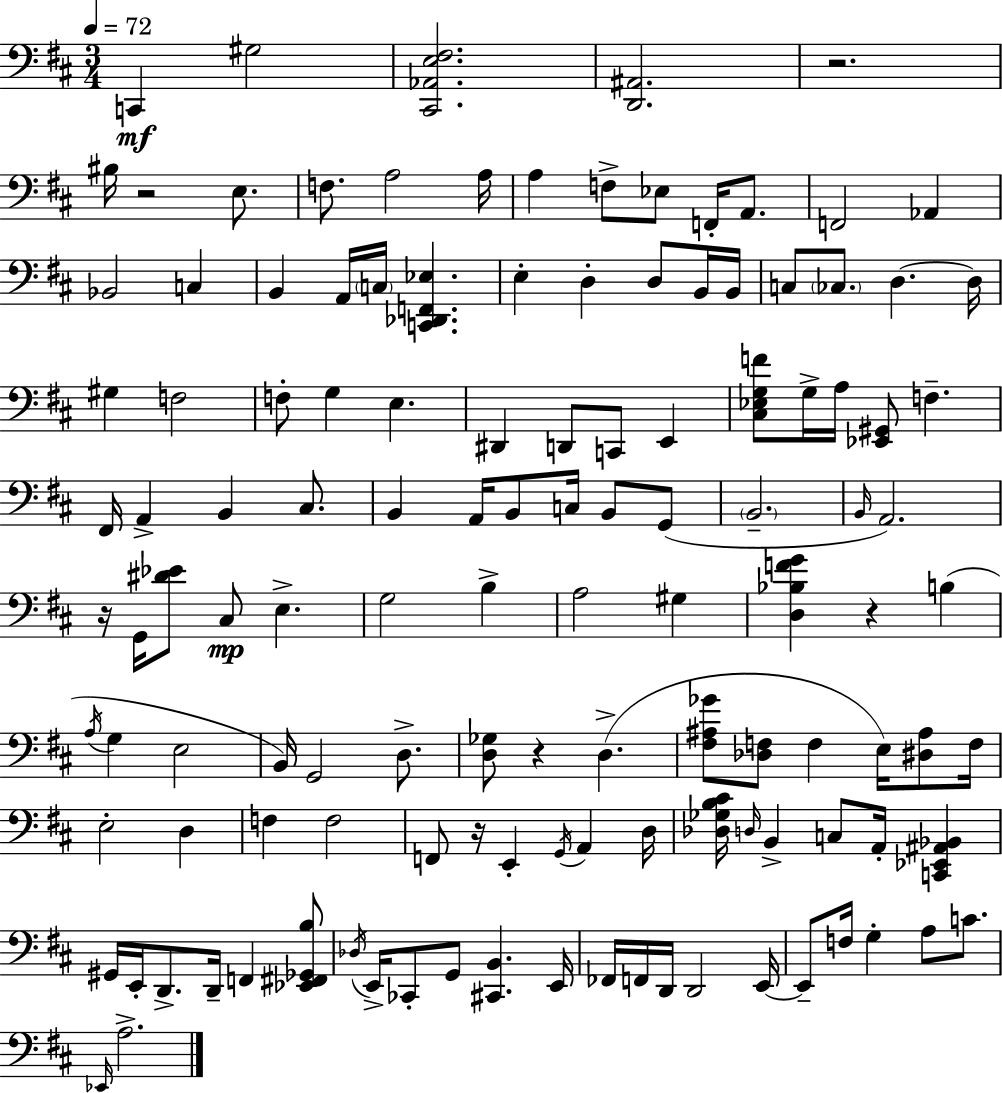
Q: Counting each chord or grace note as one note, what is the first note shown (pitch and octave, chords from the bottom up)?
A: C2